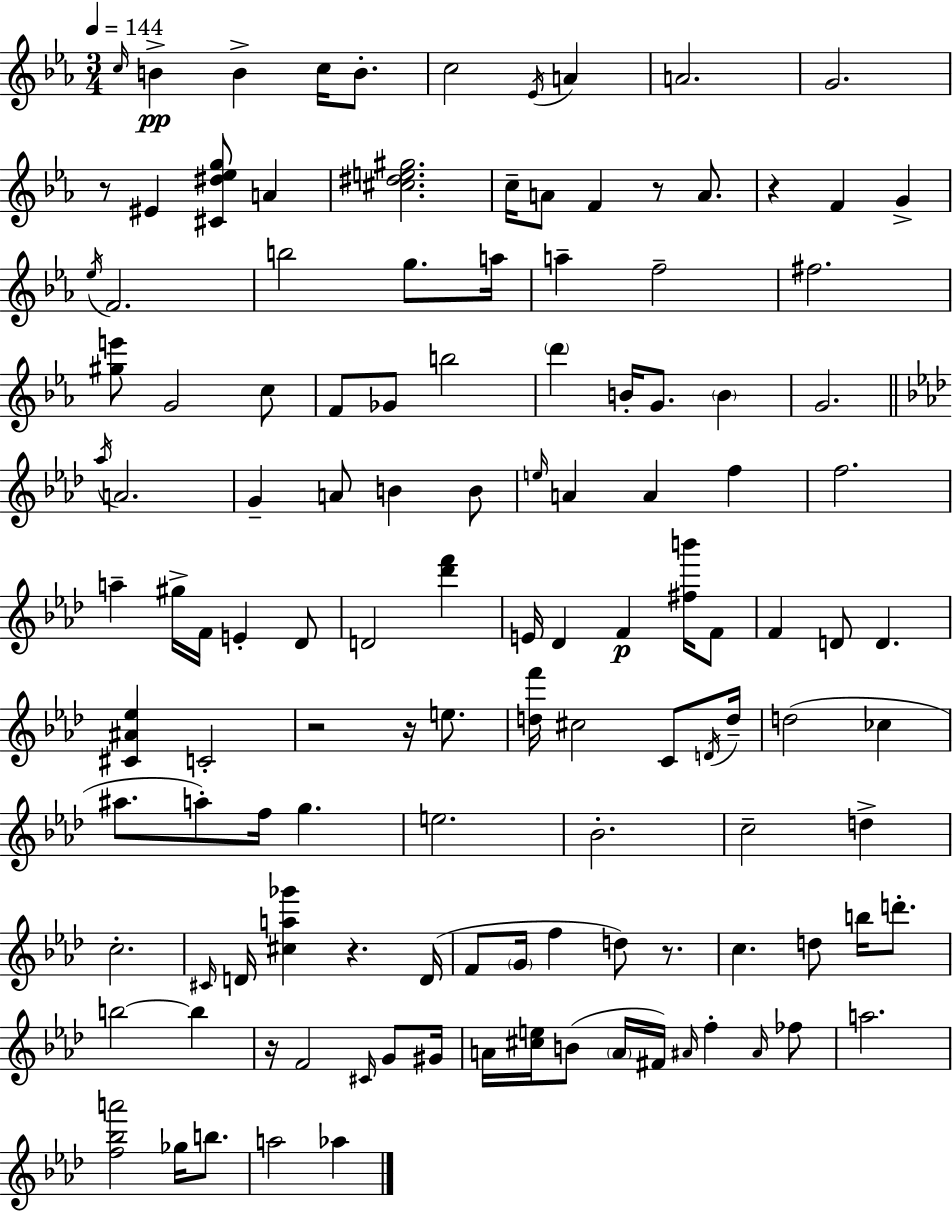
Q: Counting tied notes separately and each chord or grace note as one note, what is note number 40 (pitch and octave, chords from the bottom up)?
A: Ab5